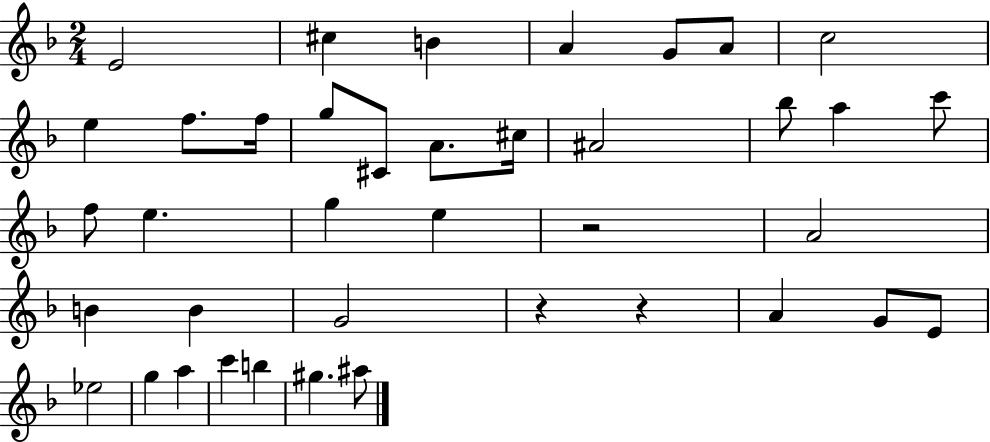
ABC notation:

X:1
T:
M:2/4
L:1/8
K:F
E4 | ^c2 =B2 | A2 G A | c4 |
e2 f3/2 f/2 | g ^C A3/2 ^c/2 | ^A4 | b a2 c' |
f e3 | g2 e2 | z4 | A4 |
=B2 =B2 | G4 | z2 z2 | A2 G E |
_e4 | g2 a2 | c'2 =b2 | ^g3 ^a |]